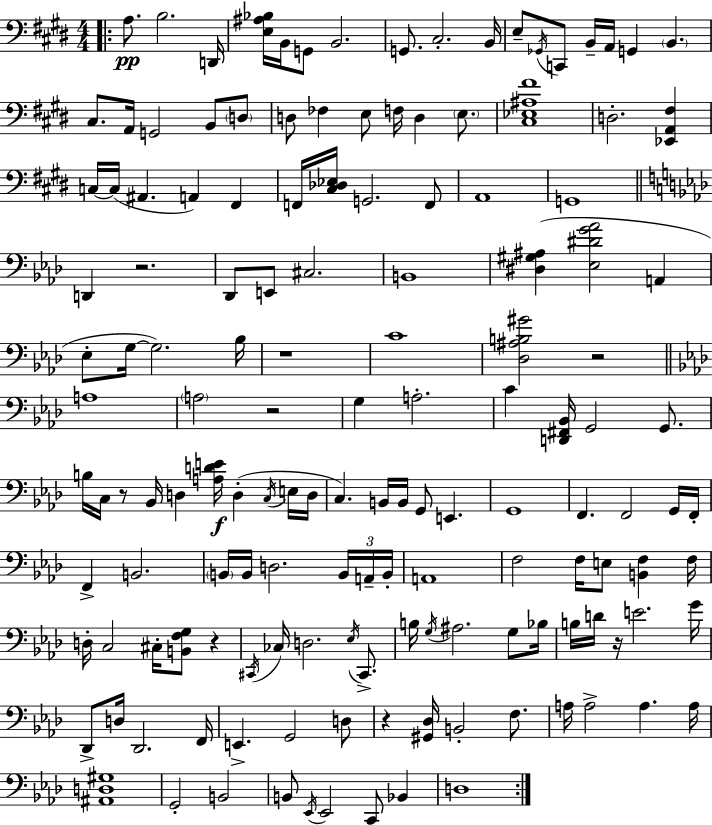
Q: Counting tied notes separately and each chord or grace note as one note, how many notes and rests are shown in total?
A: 146